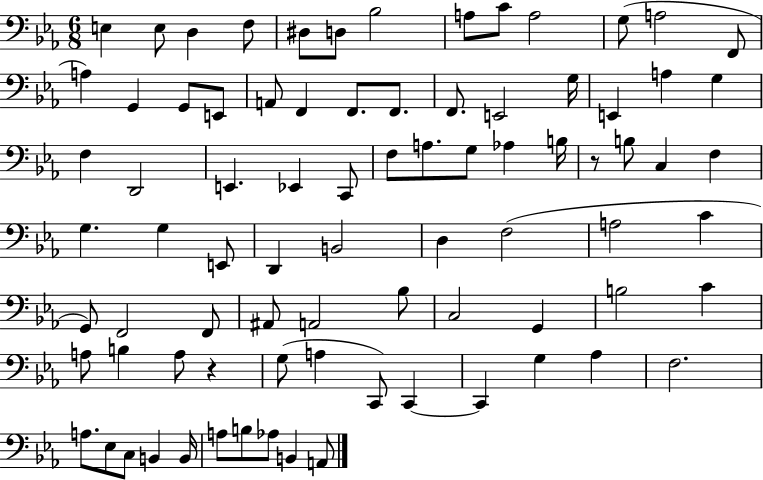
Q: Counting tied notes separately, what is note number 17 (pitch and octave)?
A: E2